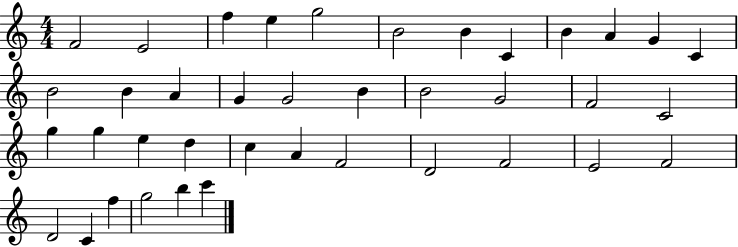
{
  \clef treble
  \numericTimeSignature
  \time 4/4
  \key c \major
  f'2 e'2 | f''4 e''4 g''2 | b'2 b'4 c'4 | b'4 a'4 g'4 c'4 | \break b'2 b'4 a'4 | g'4 g'2 b'4 | b'2 g'2 | f'2 c'2 | \break g''4 g''4 e''4 d''4 | c''4 a'4 f'2 | d'2 f'2 | e'2 f'2 | \break d'2 c'4 f''4 | g''2 b''4 c'''4 | \bar "|."
}